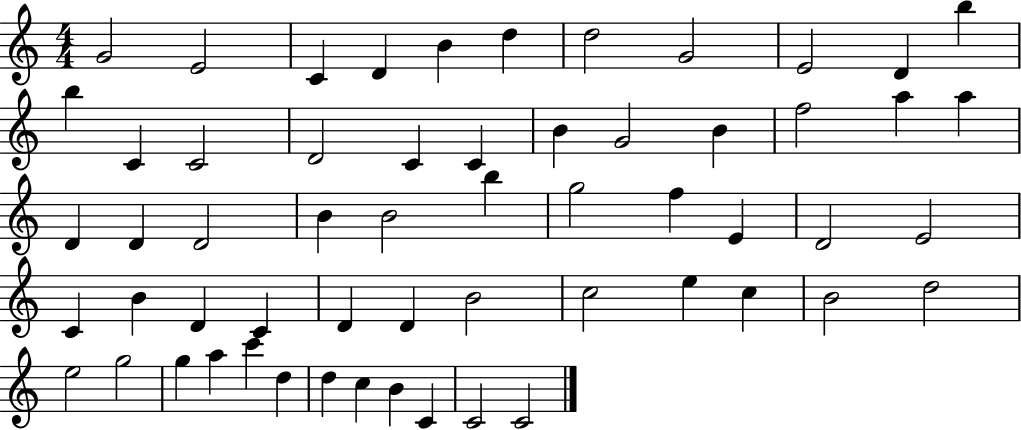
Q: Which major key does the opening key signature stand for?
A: C major